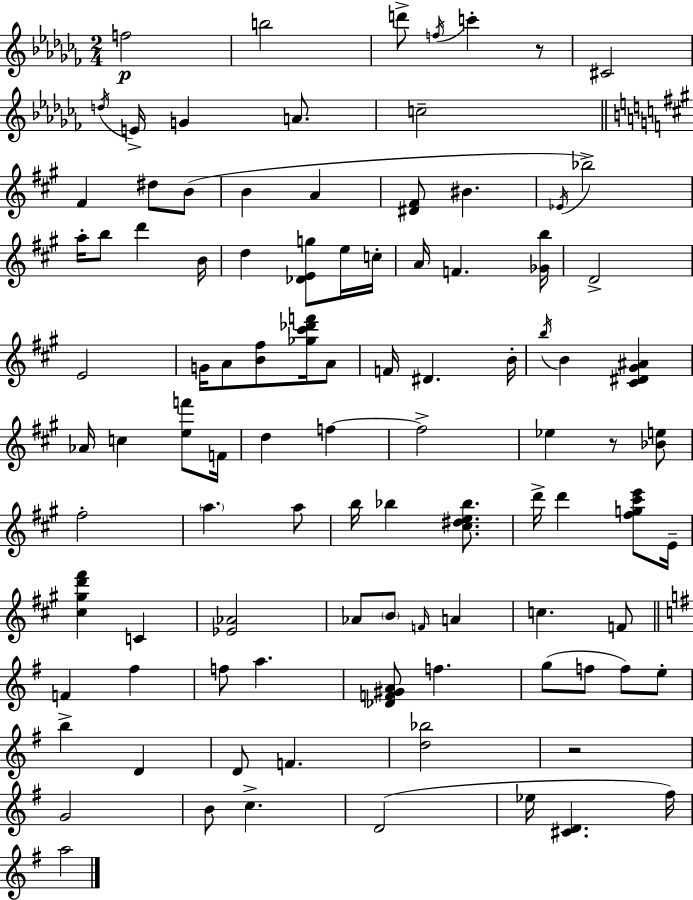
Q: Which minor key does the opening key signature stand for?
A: Ab minor